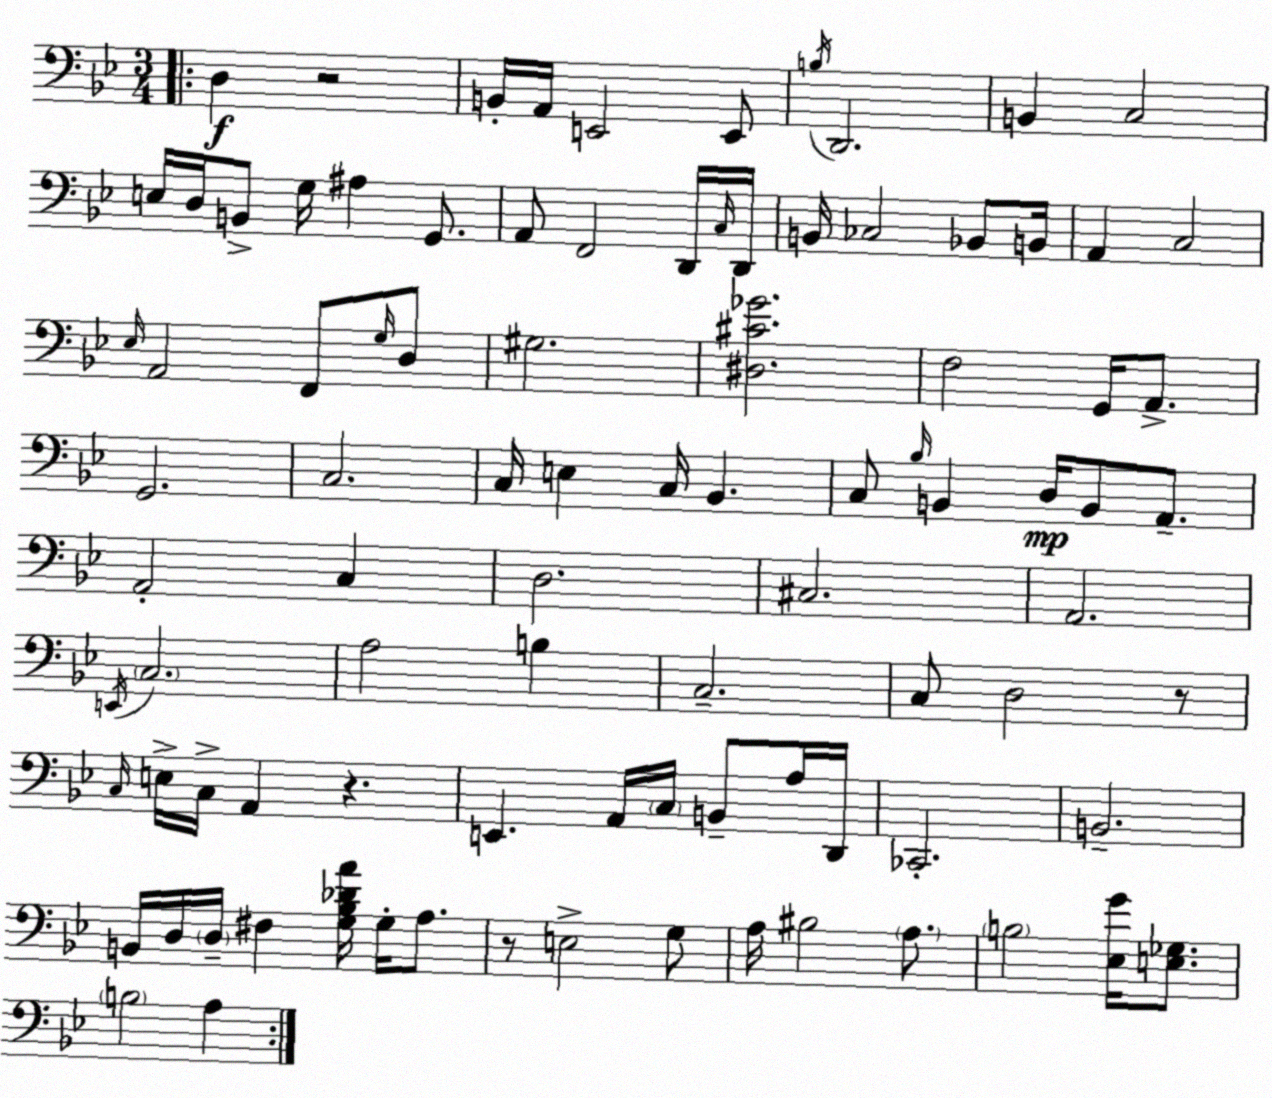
X:1
T:
M:3/4
L:1/8
K:Gm clef=bass
|: !f!D,2 z4 | .=B,,/2 A,,/2 =E,,4 =E,, | {/=B,/2} D,,6 | =B,,2 C,4 |
=E,/2 D,/2 !accent!=B,, G,/2 ^A,2 G,,3/2 | A,, F,,4 D,,/2 {C,/2} D,,/2 | =B,,/2 _C,4 _B,, =B,,/2 | A,,2 C,4 |
{E,/2} A,,4 F,, {G,/2} D, | ^G,6 | [^D,^C_G]6 | F,4 G,,/2 !accent!A,,3/2 |
G,,6 | C,6 | C,/2 =E,2 C,/2 B,,3 | C, {B,/2} =B,,2 !mp!D,/2 =B,, !tenuto!A,,3/2 |
.A,,4 C,2 | D,6 | ^C,6 | A,,6 |
{/=E,,/2} C,6 | A,4 =B,2 | !tenuto!C,6 | C, D,4 z |
{C,/2} !accent!=E,/2 !accent!C,/2 A,,2 z3 | =E,,3 A,,/2 C,/2 !tenuto!=B,, A,/2 D,,/2 | ._C,,6 | !tenuto!=B,,6 |
=B,,/2 D,/2 !tenuto!D,/2 ^F,2 [G,_B,_DA]/2 .G,/2 A,3/2 | z !accent!=E,4 G, | A,/2 ^B,4 A,3/2 | =B,4 [E,G]/2 [=E,_G,]3/2 |
=B,4 A,2 :|